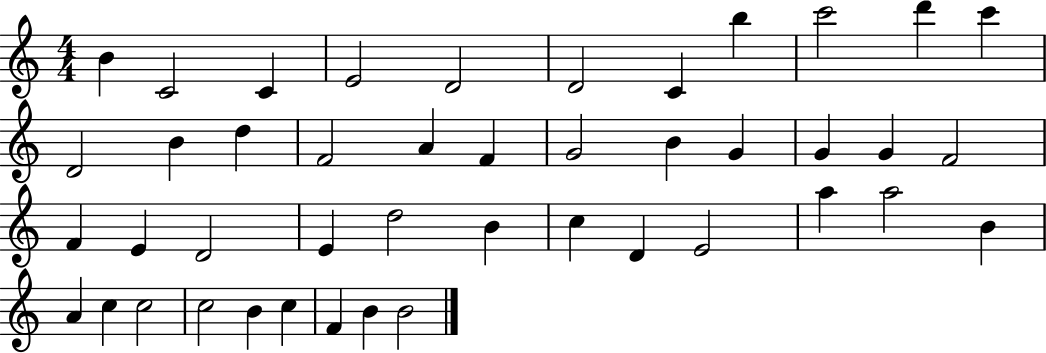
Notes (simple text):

B4/q C4/h C4/q E4/h D4/h D4/h C4/q B5/q C6/h D6/q C6/q D4/h B4/q D5/q F4/h A4/q F4/q G4/h B4/q G4/q G4/q G4/q F4/h F4/q E4/q D4/h E4/q D5/h B4/q C5/q D4/q E4/h A5/q A5/h B4/q A4/q C5/q C5/h C5/h B4/q C5/q F4/q B4/q B4/h